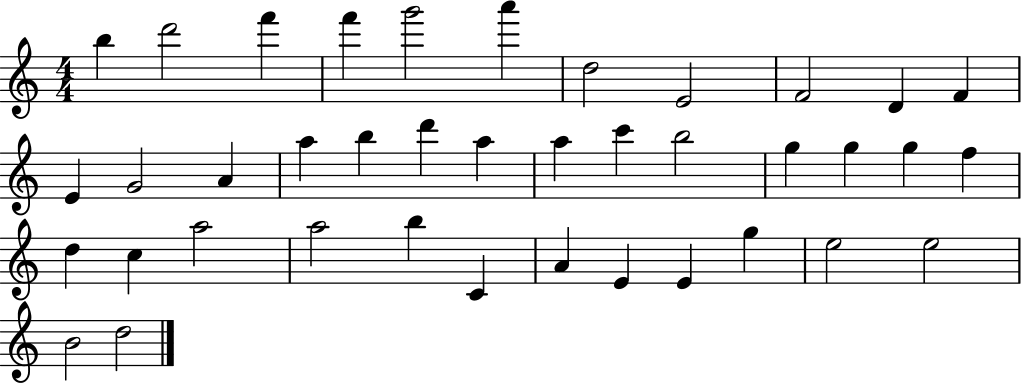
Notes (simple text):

B5/q D6/h F6/q F6/q G6/h A6/q D5/h E4/h F4/h D4/q F4/q E4/q G4/h A4/q A5/q B5/q D6/q A5/q A5/q C6/q B5/h G5/q G5/q G5/q F5/q D5/q C5/q A5/h A5/h B5/q C4/q A4/q E4/q E4/q G5/q E5/h E5/h B4/h D5/h